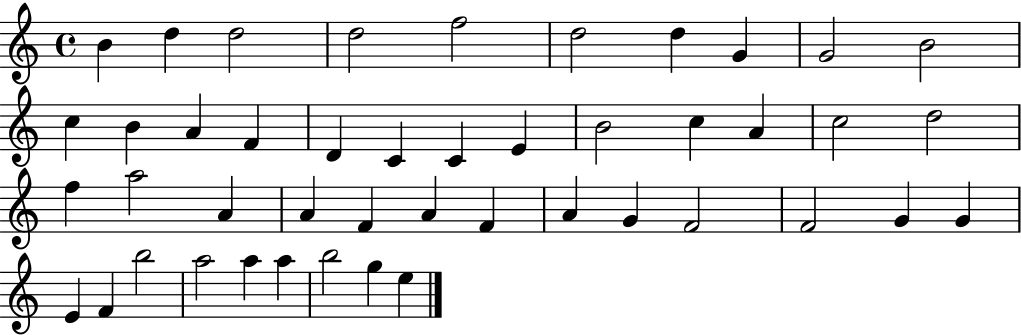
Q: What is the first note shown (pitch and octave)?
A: B4